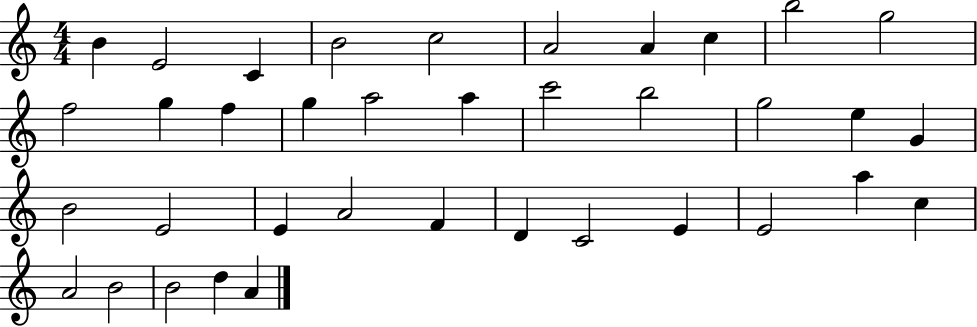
B4/q E4/h C4/q B4/h C5/h A4/h A4/q C5/q B5/h G5/h F5/h G5/q F5/q G5/q A5/h A5/q C6/h B5/h G5/h E5/q G4/q B4/h E4/h E4/q A4/h F4/q D4/q C4/h E4/q E4/h A5/q C5/q A4/h B4/h B4/h D5/q A4/q